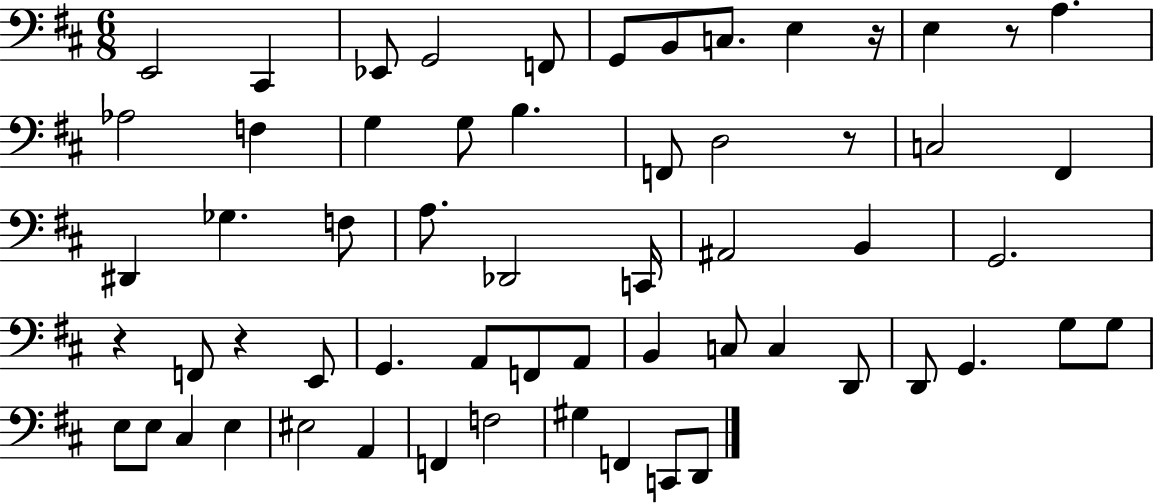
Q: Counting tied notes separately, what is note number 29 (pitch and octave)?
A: G2